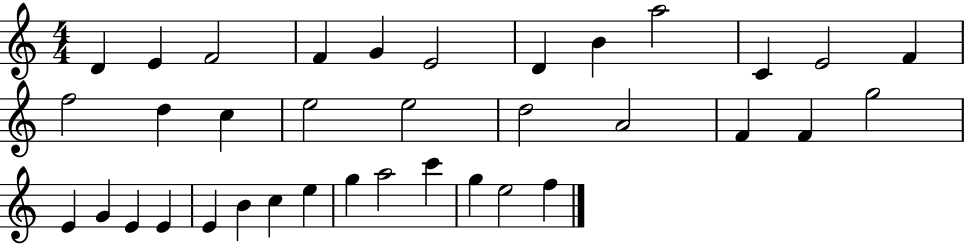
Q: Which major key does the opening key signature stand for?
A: C major